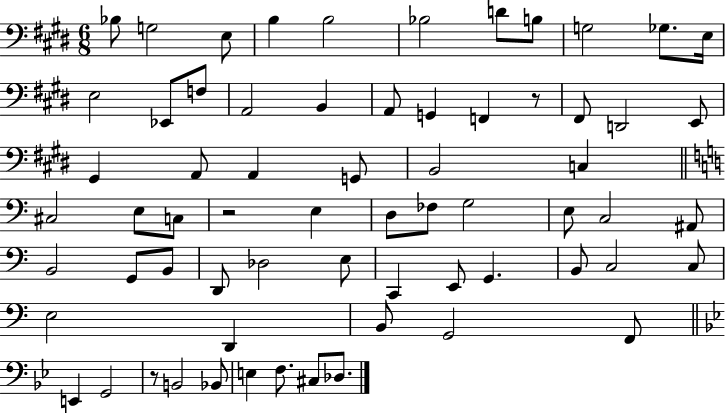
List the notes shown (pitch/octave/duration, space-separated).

Bb3/e G3/h E3/e B3/q B3/h Bb3/h D4/e B3/e G3/h Gb3/e. E3/s E3/h Eb2/e F3/e A2/h B2/q A2/e G2/q F2/q R/e F#2/e D2/h E2/e G#2/q A2/e A2/q G2/e B2/h C3/q C#3/h E3/e C3/e R/h E3/q D3/e Fb3/e G3/h E3/e C3/h A#2/e B2/h G2/e B2/e D2/e Db3/h E3/e C2/q E2/e G2/q. B2/e C3/h C3/e E3/h D2/q B2/e G2/h F2/e E2/q G2/h R/e B2/h Bb2/e E3/q F3/e. C#3/e Db3/e.